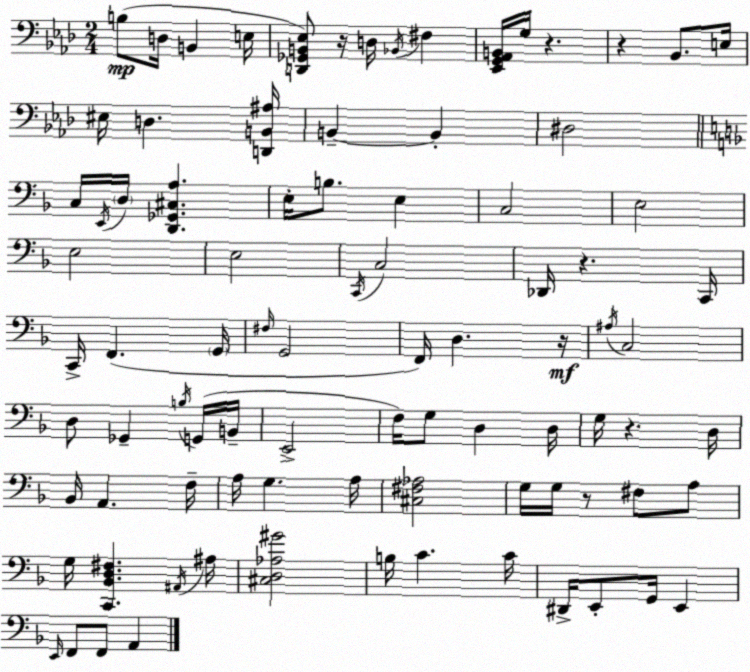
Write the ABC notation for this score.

X:1
T:
M:2/4
L:1/8
K:Fm clef=bass
(!mp!=B, =D,/2 =B,,2 =E,/2 | [=D,,_G,,=B,,E,]) z/2 =D,/2 {/_B,,/2} ^F,2 | [E,,G,,A,,=B,,]/2 G,/2 z3 | z2 B,,3/2 =E,/2 |
^E,/2 =D,3 [=D,,=B,,^A,]/2 | !tenuto!=B,,2- .=B,,2 | ^D,4 ||
K:Dm clef=bass
C,/2 {/E,,/2} D,/2 [D,,_G,,^C,A,]3 | .E,/2 =B,3/2 E,2 | C,4 | E,4 |
E,4 | E,4 | {/C,,/2} C,4 | _D,,/2 z3 C,,/2 |
!accent!C,,/2 (F,,3 G,,/2 | {^F,/2} G,,4 | F,,/2) D,3 !mf!z/2 | {/^A,/2} C,4 |
D, !tenuto!_G,,2 {/=B,/2} (=G,,/2 !tenuto!=B,,/2 | !accent!E,,4 | F,/2) G, D,2 D,/2 | G,/2 z3 D,/2 |
B,,/2 A,,3 !tenuto!F,/2 | A,/2 G,3 A,/2 | [^C,^F,_A,]4 | G,/2 G,/2 z ^F, A, |
G,/2 [C,,B,,D,^F,]3 {/^A,,/2} ^A,/2 | [^C,D,_A,^G]4 | =B,/2 C3 C/2 | !accent!^D,,/2 .E,, G,,/2 E,,2 |
{E,,/2} F,, F,, A,,2 |]